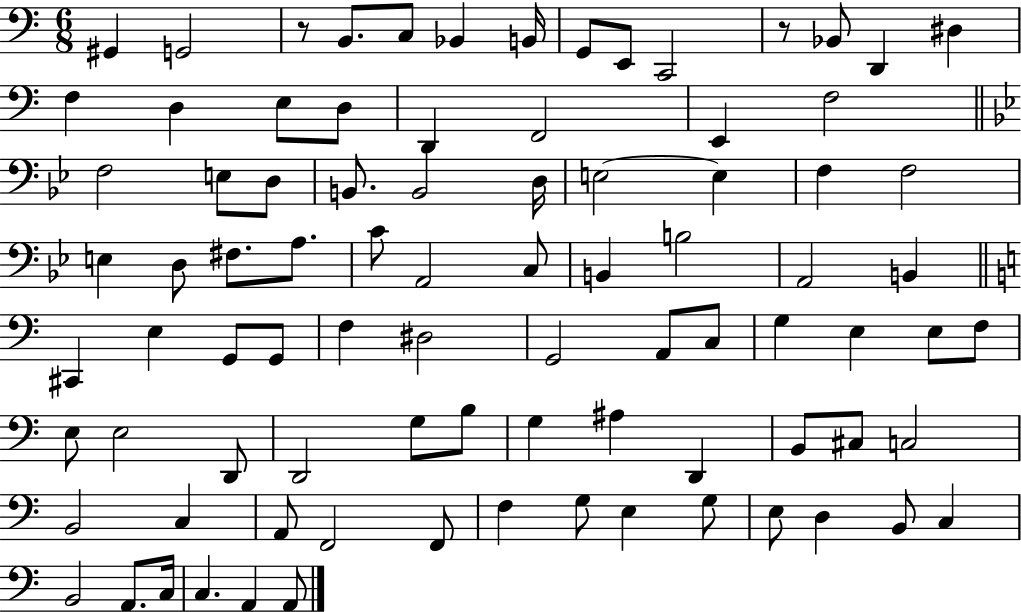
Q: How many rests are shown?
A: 2